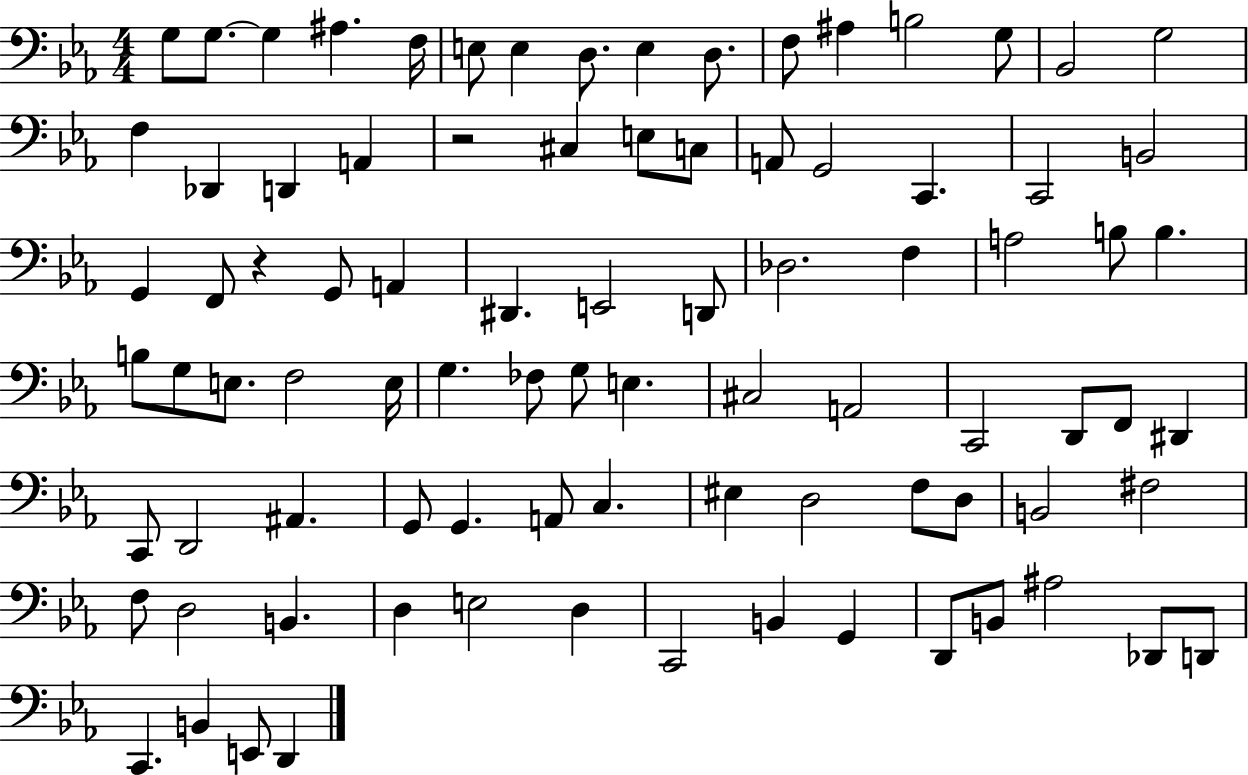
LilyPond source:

{
  \clef bass
  \numericTimeSignature
  \time 4/4
  \key ees \major
  g8 g8.~ g4 ais4. f16 | e8 e4 d8. e4 d8. | f8 ais4 b2 g8 | bes,2 g2 | \break f4 des,4 d,4 a,4 | r2 cis4 e8 c8 | a,8 g,2 c,4. | c,2 b,2 | \break g,4 f,8 r4 g,8 a,4 | dis,4. e,2 d,8 | des2. f4 | a2 b8 b4. | \break b8 g8 e8. f2 e16 | g4. fes8 g8 e4. | cis2 a,2 | c,2 d,8 f,8 dis,4 | \break c,8 d,2 ais,4. | g,8 g,4. a,8 c4. | eis4 d2 f8 d8 | b,2 fis2 | \break f8 d2 b,4. | d4 e2 d4 | c,2 b,4 g,4 | d,8 b,8 ais2 des,8 d,8 | \break c,4. b,4 e,8 d,4 | \bar "|."
}